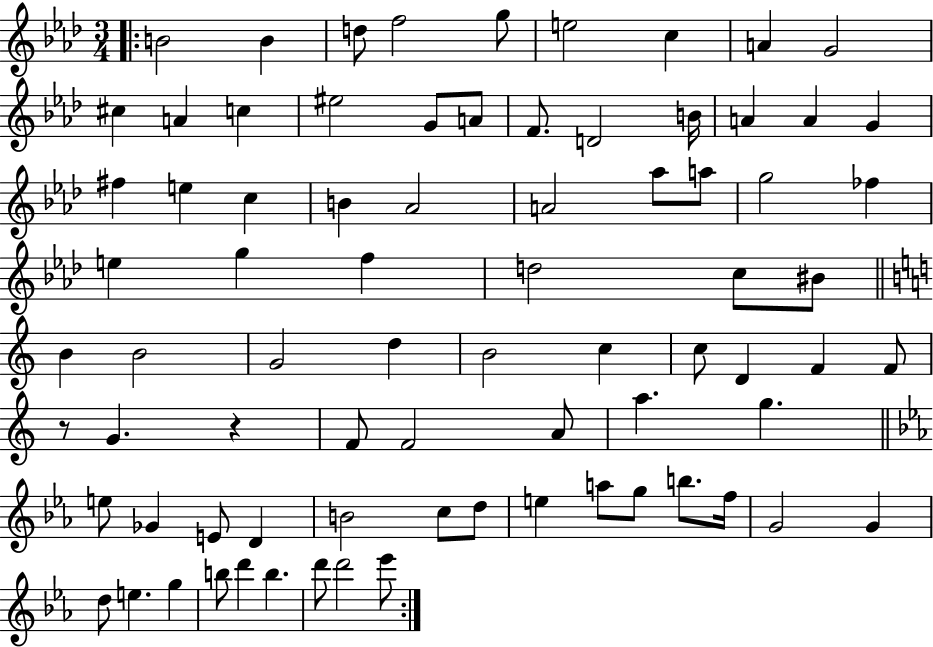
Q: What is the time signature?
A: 3/4